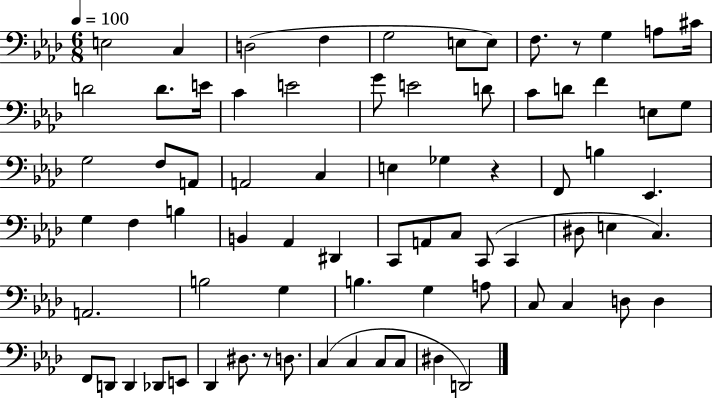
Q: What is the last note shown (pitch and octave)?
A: D2